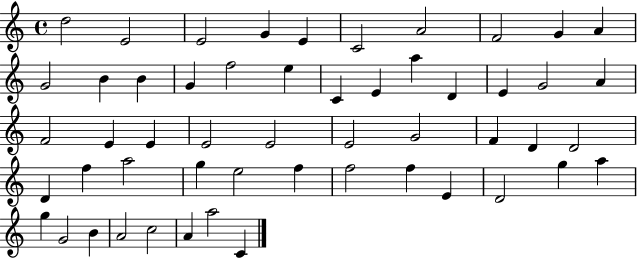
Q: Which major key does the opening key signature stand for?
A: C major